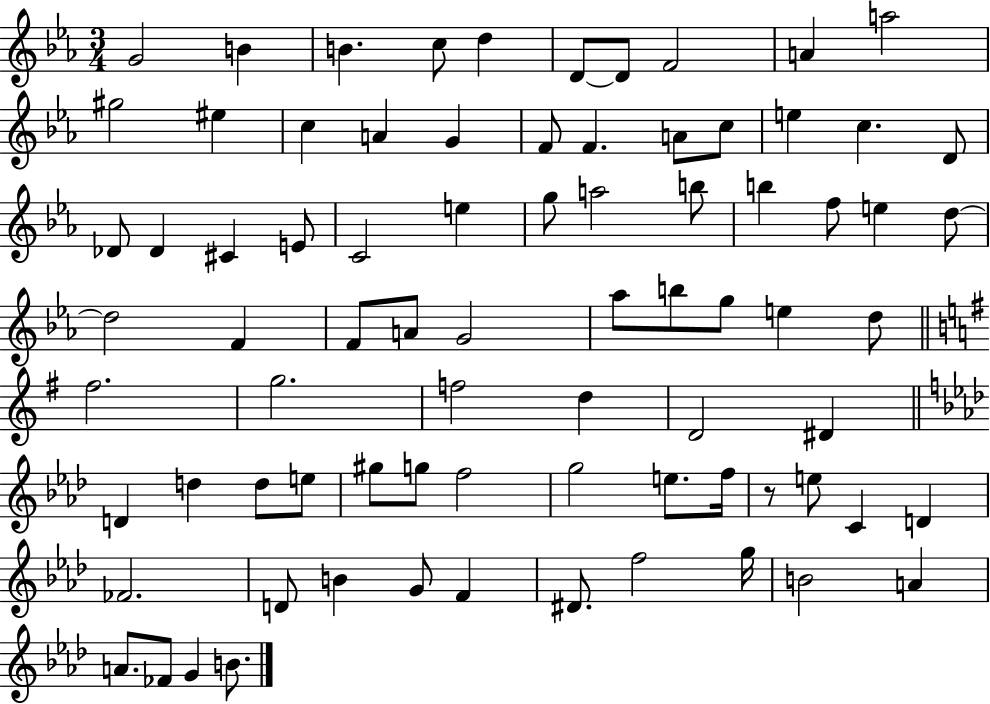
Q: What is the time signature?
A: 3/4